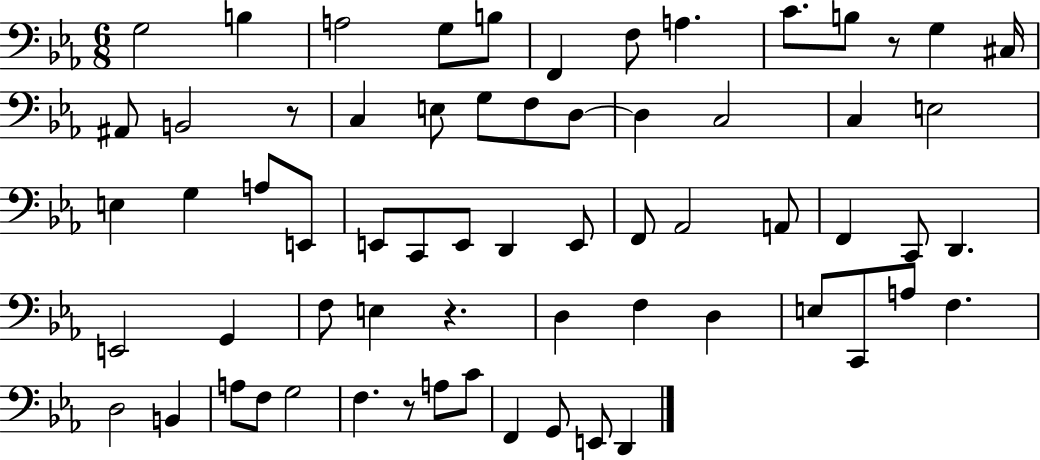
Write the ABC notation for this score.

X:1
T:
M:6/8
L:1/8
K:Eb clef=bass
G,4 =B,2 | =A,4 G, =B, | F,,2 F, =A,3 | C3/2 =B, z G,2 ^C,/2 |
^A,, =B,,4 z | C,2 =E, G, F, D,- | D,2 C,4 | C,2 =E,4 |
=E,2 G,2 =A, =E,, | =E,, C,, =E,, D,,2 =E,, | F,, A,,4 =A,, | F,,2 C,, D,,3 |
=E,,4 G,,2 | F, =E,2 z3 | D,2 F,2 D,2 | =E, C,, =A, F,3 |
D,4 =B,,2 | =A, F, G,4 | F,3 z =A, C | F,,2 G,, =E,, D,,2 |]